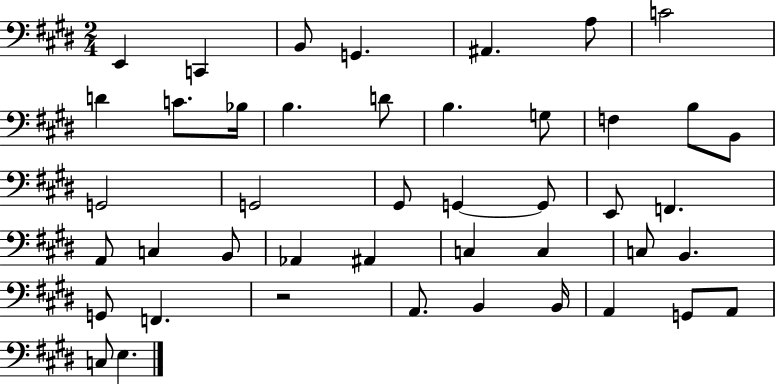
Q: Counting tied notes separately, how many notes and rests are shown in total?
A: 44